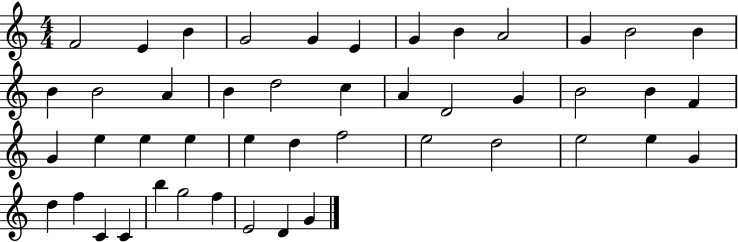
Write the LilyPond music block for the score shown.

{
  \clef treble
  \numericTimeSignature
  \time 4/4
  \key c \major
  f'2 e'4 b'4 | g'2 g'4 e'4 | g'4 b'4 a'2 | g'4 b'2 b'4 | \break b'4 b'2 a'4 | b'4 d''2 c''4 | a'4 d'2 g'4 | b'2 b'4 f'4 | \break g'4 e''4 e''4 e''4 | e''4 d''4 f''2 | e''2 d''2 | e''2 e''4 g'4 | \break d''4 f''4 c'4 c'4 | b''4 g''2 f''4 | e'2 d'4 g'4 | \bar "|."
}